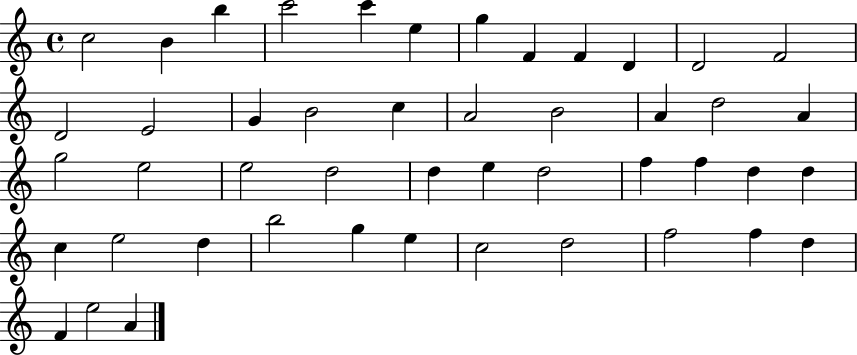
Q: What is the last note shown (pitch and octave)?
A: A4